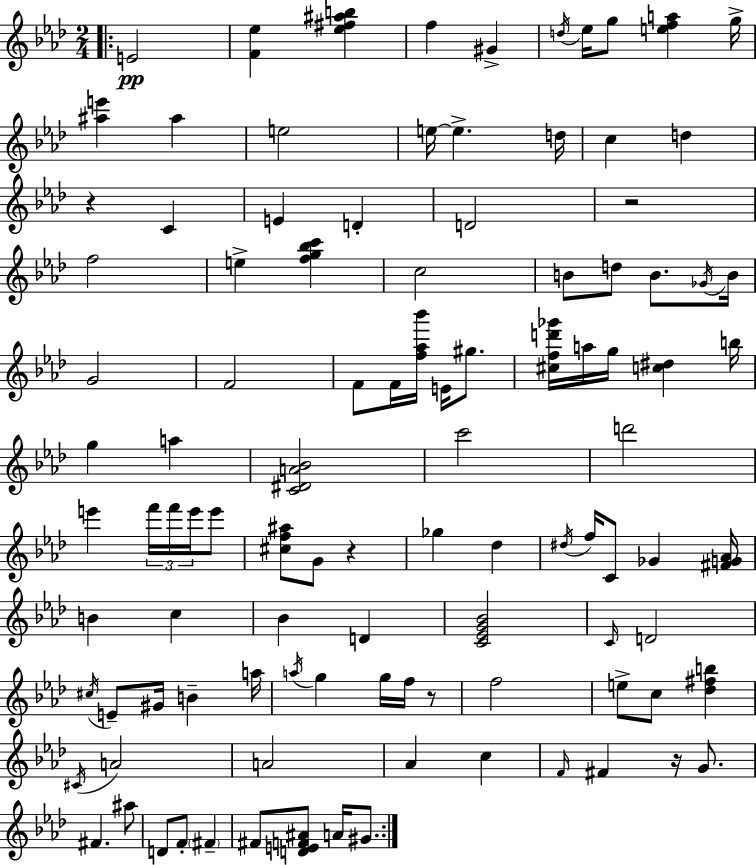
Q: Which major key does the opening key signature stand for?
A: Ab major